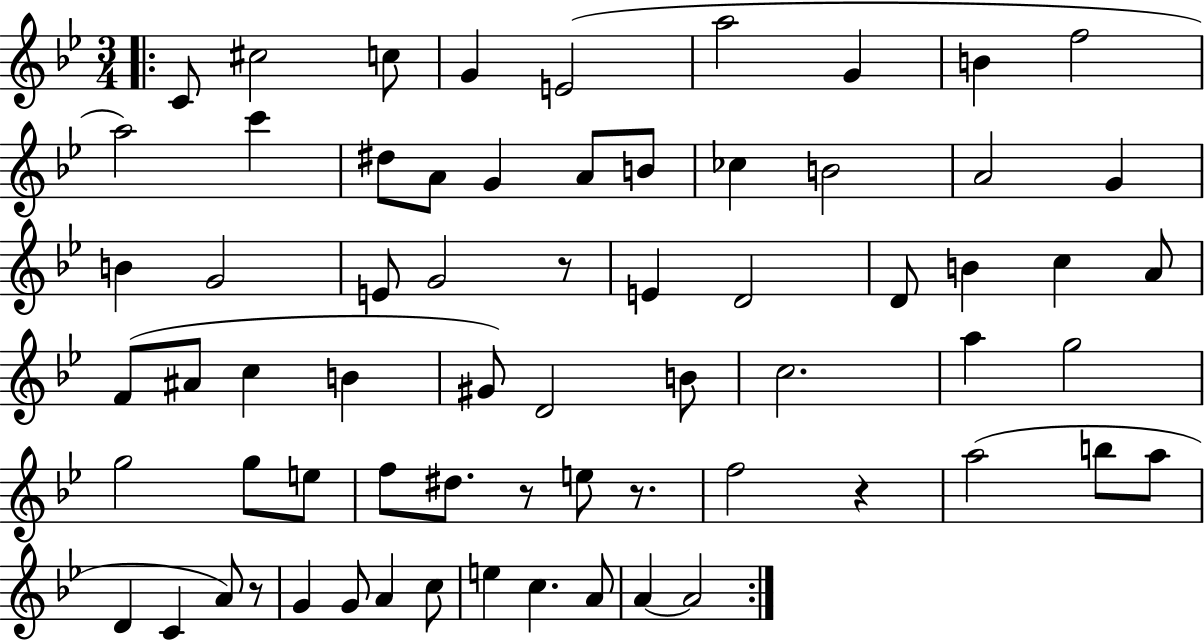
X:1
T:
M:3/4
L:1/8
K:Bb
|: C ^c4 =c | G2 (=E4 | a4 G2 | =B2 f4 |
a4) c'2 | ^d A G2 A =B | _c2 =B4 | A4 G2 |
=B2 G4 | =E G4 z | =E2 D4 | D =B2 c2 A |
(F ^A c2 =B2 | ^G) D4 =B | c6 | a2 g4 |
g4 g =e | f ^d3/2 z =e z3/2 | f4 z2 | (a4 =b a |
D2 C2 A) z | G2 G A2 c | =e2 c3 A | A2- A4 :|